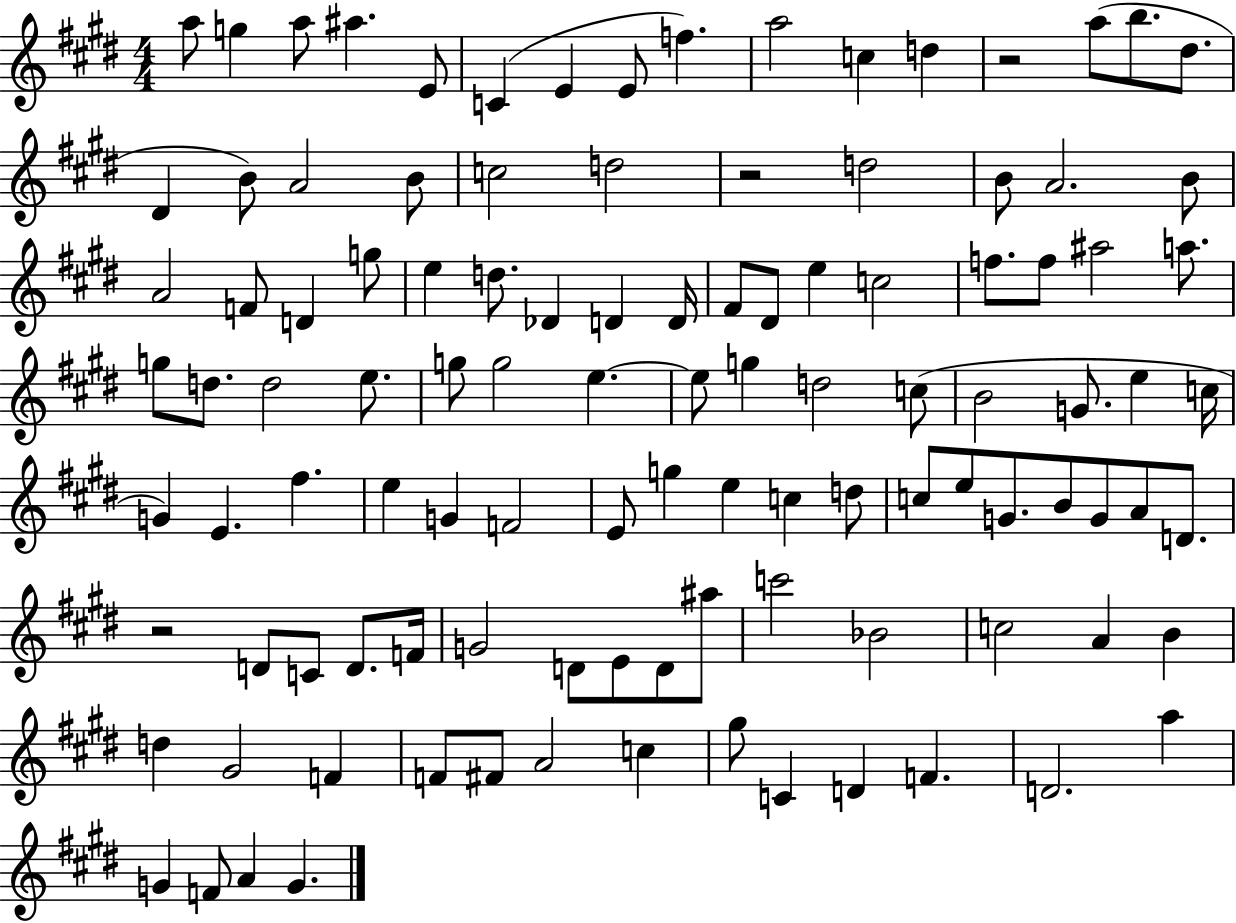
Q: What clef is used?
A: treble